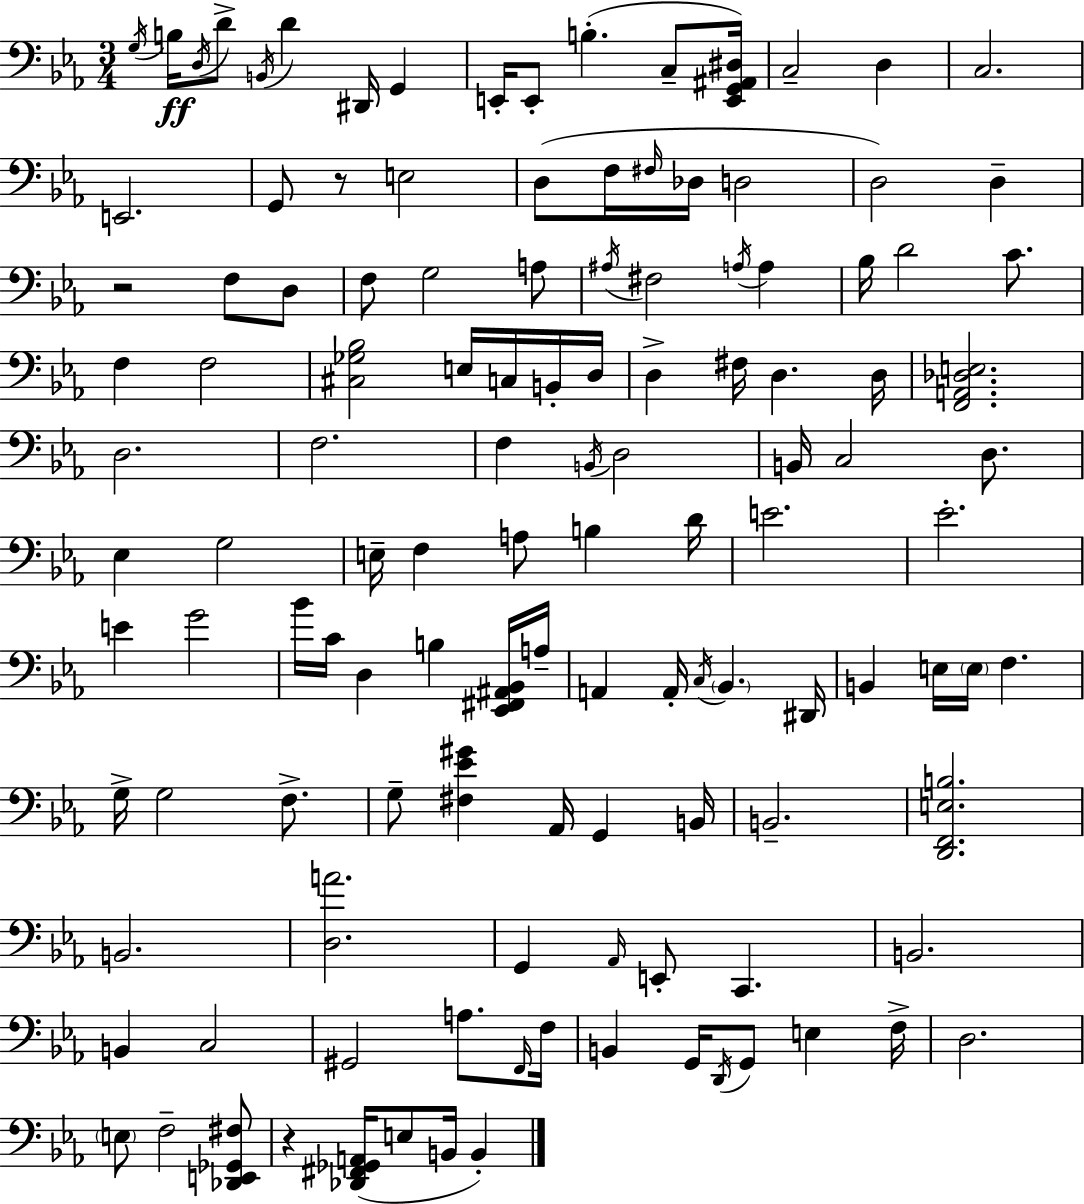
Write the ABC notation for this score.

X:1
T:
M:3/4
L:1/8
K:Eb clef=bass
{/G,/2} !ff!=B,/2 {/D,/2} !accent!D {/=B,,/2} D2 ^D,,/2 G,,2 | .=E,,/2 .=E,, (.=B,3 !tenuto!C, [=E,,G,,^A,,^D,]/2) | !tenuto!C,4 D,2 | C,6 |
=E,,6 | G,, z =E,4 | (D, F,/2 {^F,/2} _D,/2 =D,4 | D,4) !tenuto!D,2 |
z4 F, D, | F, G,4 =A, | {/^A,/2} ^F,4 {/=A,/2} =A,2 | B,/2 D4 C3/2 |
F,2 F,4 | [^C,_G,B,]4 =E,/2 =C,/2 .=B,,/2 D,/2 | !accent!D,2 ^F,/2 D,3 D,/2 | [F,,=A,,_D,=E,]6 |
D,6 | F,6 | F,2 {/=B,,/2} D,4 | =B,,/2 C,4 D,3/2 |
E,2 G,4 | !tenuto!=E,/2 F,2 =A, =B,2 D/2 | =E6 | .E6 |
=E2 G4 | B/2 C/2 D,2 =B,2 [E,,^F,,^A,,_B,,]/2 !tenuto!=A,/2 | =A,,2 .=A,,/2 {/C,/2} B,,3 ^D,,/2 | =B,,2 =E,/2 =E,/2 F,3 |
!accent!G,/2 G,4 !accent!F,3/2 | !tenuto!G, [^F,E^G]2 A,,/2 =G,,2 =B,,/2 | !tenuto!=B,,6 | [D,,F,,=E,=B,]6 |
=B,,6 | [D,=A]6 | G,,2 {A,,/2} .=E,, C,,3 | =B,,6 |
=B,,2 C,4 | ^G,,4 =A,3/2 {F,,/2} F,/2 | =B,,2 G,,/2 {/D,,/2} G,, =E,2 !accent!F,/2 | D,6 |
=E, !tenuto!F,4 [_D,,=E,,_G,,^F,] | z2 ([_D,,^F,,_G,,=A,,]/2 =E, =B,,/2 .=B,,2) |]